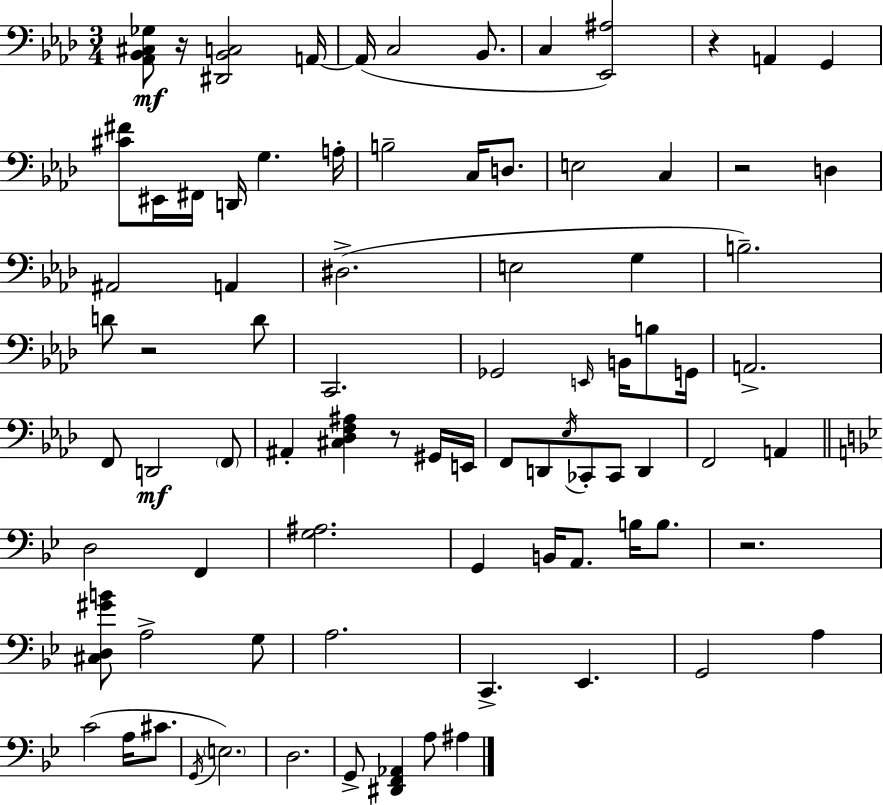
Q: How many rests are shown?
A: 6